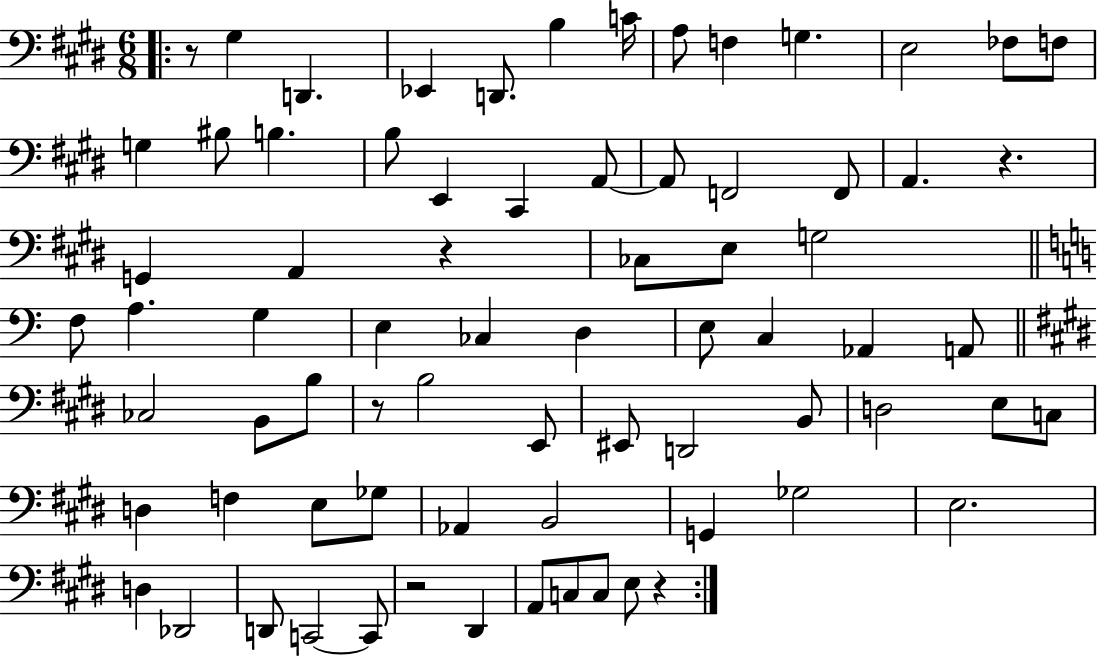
{
  \clef bass
  \numericTimeSignature
  \time 6/8
  \key e \major
  \repeat volta 2 { \bar ".|:" r8 gis4 d,4. | ees,4 d,8. b4 c'16 | a8 f4 g4. | e2 fes8 f8 | \break g4 bis8 b4. | b8 e,4 cis,4 a,8~ | a,8 f,2 f,8 | a,4. r4. | \break g,4 a,4 r4 | ces8 e8 g2 | \bar "||" \break \key a \minor f8 a4. g4 | e4 ces4 d4 | e8 c4 aes,4 a,8 | \bar "||" \break \key e \major ces2 b,8 b8 | r8 b2 e,8 | eis,8 d,2 b,8 | d2 e8 c8 | \break d4 f4 e8 ges8 | aes,4 b,2 | g,4 ges2 | e2. | \break d4 des,2 | d,8 c,2~ c,8 | r2 dis,4 | a,8 c8 c8 e8 r4 | \break }
}